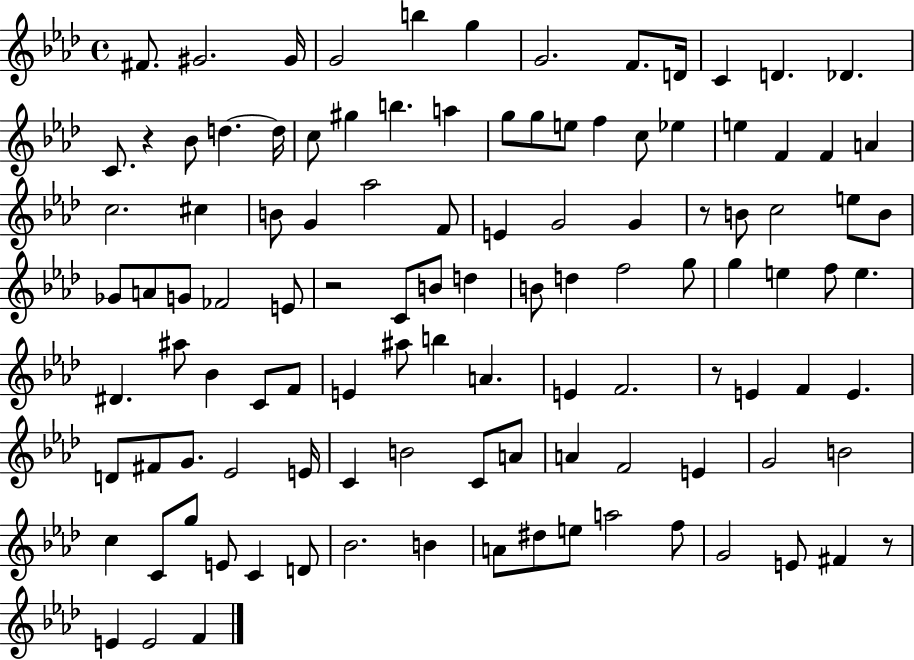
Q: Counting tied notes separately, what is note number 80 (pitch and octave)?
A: B4